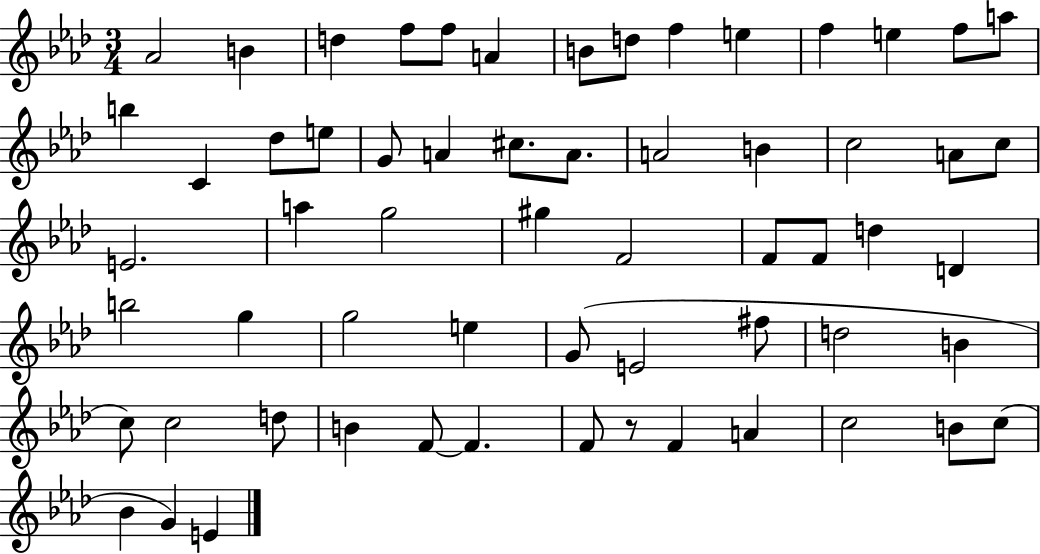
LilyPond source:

{
  \clef treble
  \numericTimeSignature
  \time 3/4
  \key aes \major
  aes'2 b'4 | d''4 f''8 f''8 a'4 | b'8 d''8 f''4 e''4 | f''4 e''4 f''8 a''8 | \break b''4 c'4 des''8 e''8 | g'8 a'4 cis''8. a'8. | a'2 b'4 | c''2 a'8 c''8 | \break e'2. | a''4 g''2 | gis''4 f'2 | f'8 f'8 d''4 d'4 | \break b''2 g''4 | g''2 e''4 | g'8( e'2 fis''8 | d''2 b'4 | \break c''8) c''2 d''8 | b'4 f'8~ f'4. | f'8 r8 f'4 a'4 | c''2 b'8 c''8( | \break bes'4 g'4) e'4 | \bar "|."
}